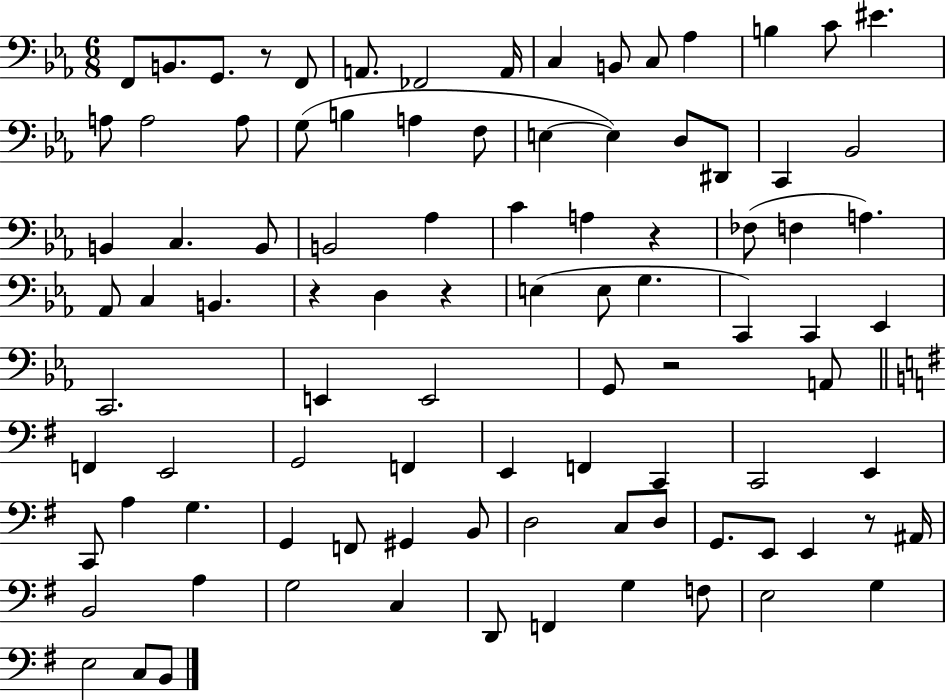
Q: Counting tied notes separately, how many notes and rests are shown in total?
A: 94